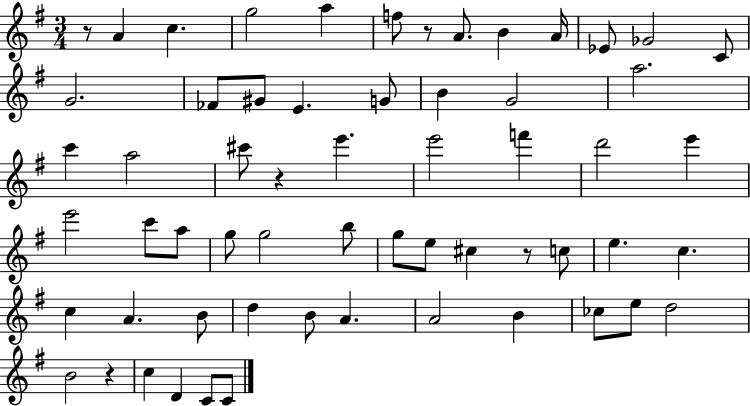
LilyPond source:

{
  \clef treble
  \numericTimeSignature
  \time 3/4
  \key g \major
  r8 a'4 c''4. | g''2 a''4 | f''8 r8 a'8. b'4 a'16 | ees'8 ges'2 c'8 | \break g'2. | fes'8 gis'8 e'4. g'8 | b'4 g'2 | a''2. | \break c'''4 a''2 | cis'''8 r4 e'''4. | e'''2 f'''4 | d'''2 e'''4 | \break e'''2 c'''8 a''8 | g''8 g''2 b''8 | g''8 e''8 cis''4 r8 c''8 | e''4. c''4. | \break c''4 a'4. b'8 | d''4 b'8 a'4. | a'2 b'4 | ces''8 e''8 d''2 | \break b'2 r4 | c''4 d'4 c'8 c'8 | \bar "|."
}